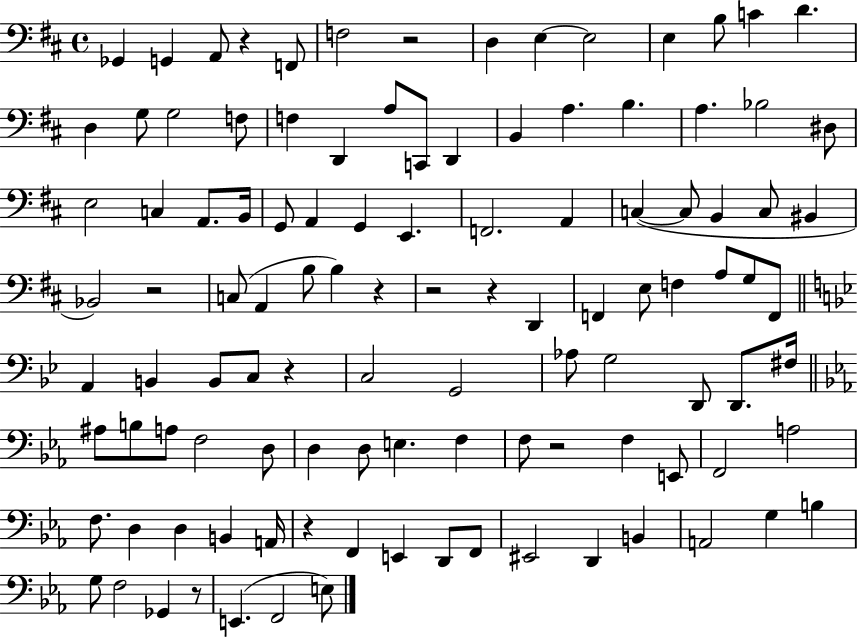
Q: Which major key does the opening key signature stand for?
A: D major